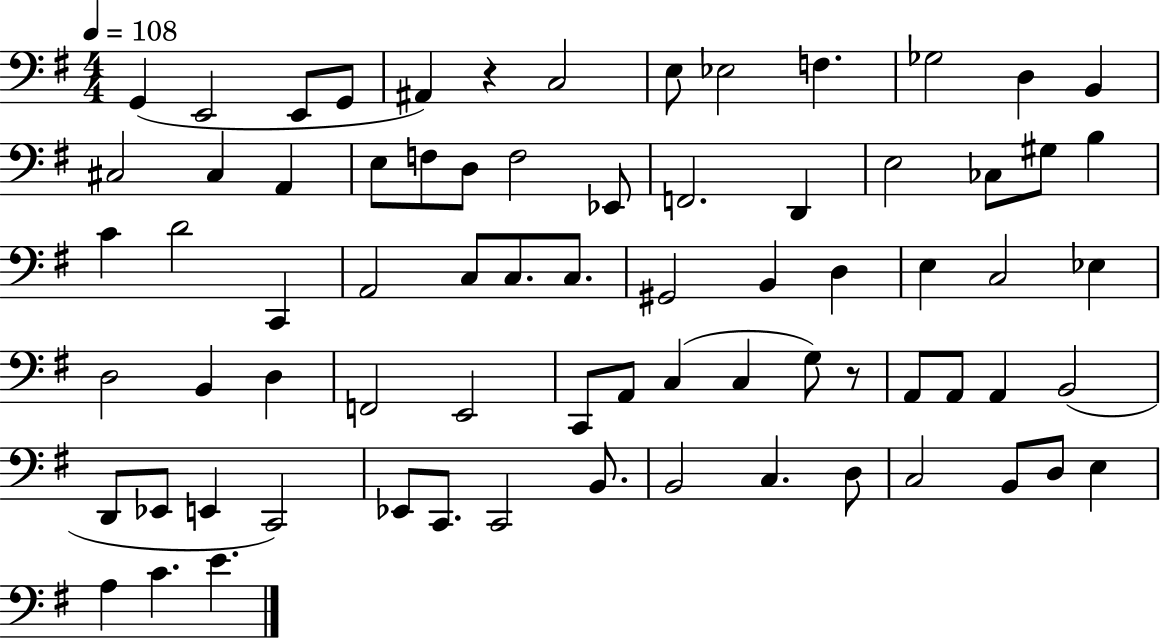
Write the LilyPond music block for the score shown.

{
  \clef bass
  \numericTimeSignature
  \time 4/4
  \key g \major
  \tempo 4 = 108
  g,4( e,2 e,8 g,8 | ais,4) r4 c2 | e8 ees2 f4. | ges2 d4 b,4 | \break cis2 cis4 a,4 | e8 f8 d8 f2 ees,8 | f,2. d,4 | e2 ces8 gis8 b4 | \break c'4 d'2 c,4 | a,2 c8 c8. c8. | gis,2 b,4 d4 | e4 c2 ees4 | \break d2 b,4 d4 | f,2 e,2 | c,8 a,8 c4( c4 g8) r8 | a,8 a,8 a,4 b,2( | \break d,8 ees,8 e,4 c,2) | ees,8 c,8. c,2 b,8. | b,2 c4. d8 | c2 b,8 d8 e4 | \break a4 c'4. e'4. | \bar "|."
}